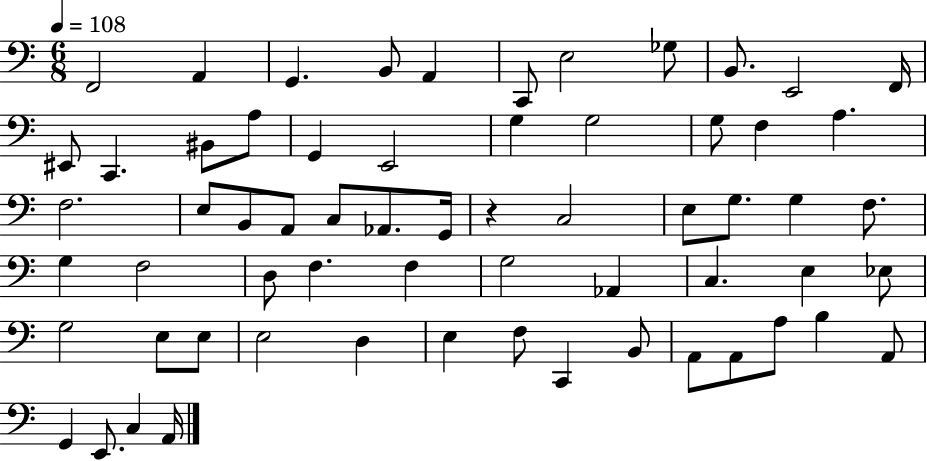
F2/h A2/q G2/q. B2/e A2/q C2/e E3/h Gb3/e B2/e. E2/h F2/s E#2/e C2/q. B#2/e A3/e G2/q E2/h G3/q G3/h G3/e F3/q A3/q. F3/h. E3/e B2/e A2/e C3/e Ab2/e. G2/s R/q C3/h E3/e G3/e. G3/q F3/e. G3/q F3/h D3/e F3/q. F3/q G3/h Ab2/q C3/q. E3/q Eb3/e G3/h E3/e E3/e E3/h D3/q E3/q F3/e C2/q B2/e A2/e A2/e A3/e B3/q A2/e G2/q E2/e. C3/q A2/s